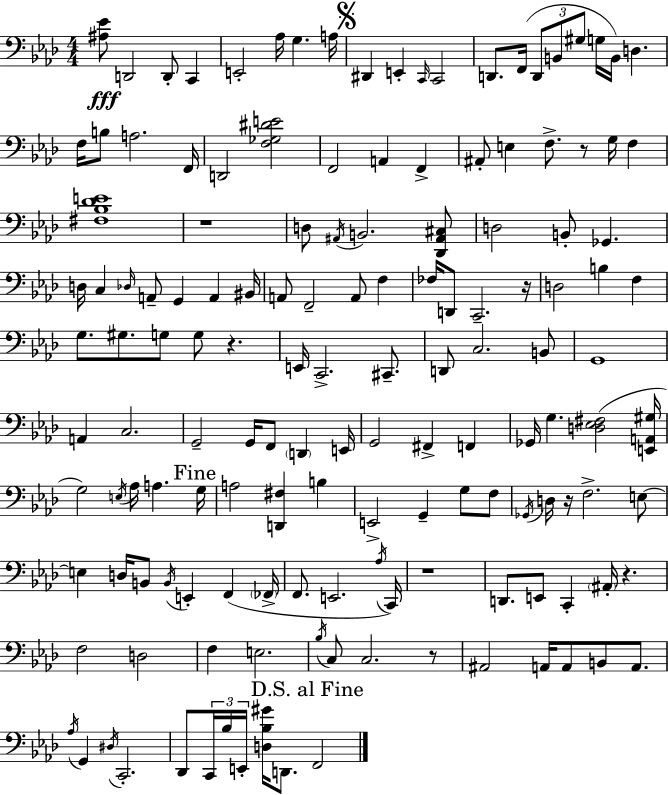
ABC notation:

X:1
T:
M:4/4
L:1/8
K:Fm clef=bass
!fff![^A,E] =D,,4 .=D,, C,,2 | .=E,,4 A,/2 G,3 =A,/2 !segno!| ^D,,2 .=E,,2 {C,,/2} C,,4 | =D,,3/2 (F,,/2 (3=D,, =B,, ^G, =G,/2 =B,,/2) =D,3 |
F,/2 =B, =A,6 F,,/2 | =D,,4 [F,_G,^D=E]4 | F,,4 =A,,2 !accent!F,,2 | .^A,, =E,2 !accent!F,3/2 z G,/2 F,2 |
[^F,B,D=E]8 | z8 | =D, {/^A,,/2} =B,,6 [_D,,^A,,^C,] | =D,4 .=B,, _G,,3 |
=D,/2 C,2 {_D,/2} !tenuto!=A,, G,,2 =A,,2 ^B,,/2 | =A,, !tenuto!F,,4 =A,, F,2 | _F,/2 =D,, !tenuto!C,,6 z/2 | =D,4 =B,2 F,2 |
G,3/2 ^G,3/2 =G, =G, z3 | =E,,/2 !accent!C,,6 !tenuto!^C,,3/2 | =D,, C,6 =B,, | G,,8 |
=A,,2 C,6 | !tenuto!G,,4 G,,/2 F,, =D,,2 =E,,/2 | G,,4 !accent!^F,,2 =F,,2 | _G,,/2 =G,3 ([=D,E,^F,]4 [=E,,=A,,^G,]/2 |
G,4) {/=E,/2} A,/2 =A,3 G,/2 "^Fine"| =A,4 [=D,,^F,]2 =B,2 | !accent!=E,,4 !tenuto!G,,2 G, F, | {/_G,,/2} =D,/2 z/2 !accent!F,6 =E,- |
=E,2 =D,/2 =B,, {/=B,,/2} .=E,,2 (F,,2 !accent!_F,,/2 | F,,3/2 =E,,6 {/A,/2} C,,/2) | z8 | =D,,3/2 =E,, .C,,2 .^A,,/2 z3 |
F,4 =D,4 | F,2 =E,6 | {/B,/2} C, C,6 z | ^A,,4 =A,,/2 =A,, =B,, =A,,3/2 |
{/A,/2} G,,2 {/^D,/2} .C,,6 | D,, (3C,,/2 B,/2 .=E,,/2 [=D,B,^G]/2 =D,,3/2 F,,4 "^D.S. al Fine"|]